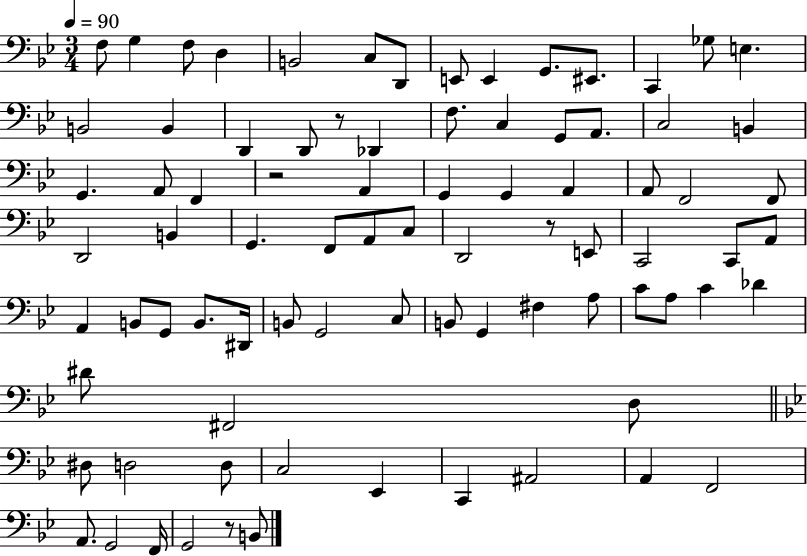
F3/e G3/q F3/e D3/q B2/h C3/e D2/e E2/e E2/q G2/e. E#2/e. C2/q Gb3/e E3/q. B2/h B2/q D2/q D2/e R/e Db2/q F3/e. C3/q G2/e A2/e. C3/h B2/q G2/q. A2/e F2/q R/h A2/q G2/q G2/q A2/q A2/e F2/h F2/e D2/h B2/q G2/q. F2/e A2/e C3/e D2/h R/e E2/e C2/h C2/e A2/e A2/q B2/e G2/e B2/e. D#2/s B2/e G2/h C3/e B2/e G2/q F#3/q A3/e C4/e A3/e C4/q Db4/q D#4/e F#2/h D3/e D#3/e D3/h D3/e C3/h Eb2/q C2/q A#2/h A2/q F2/h A2/e. G2/h F2/s G2/h R/e B2/e